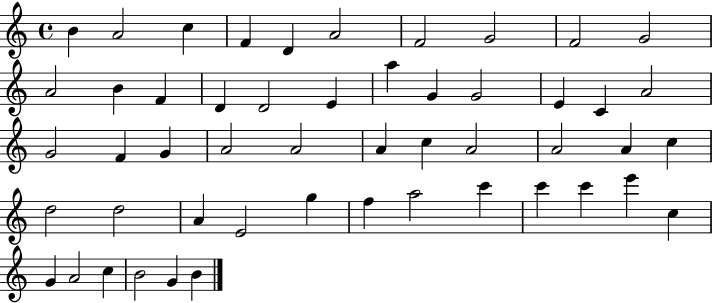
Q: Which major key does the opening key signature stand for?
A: C major